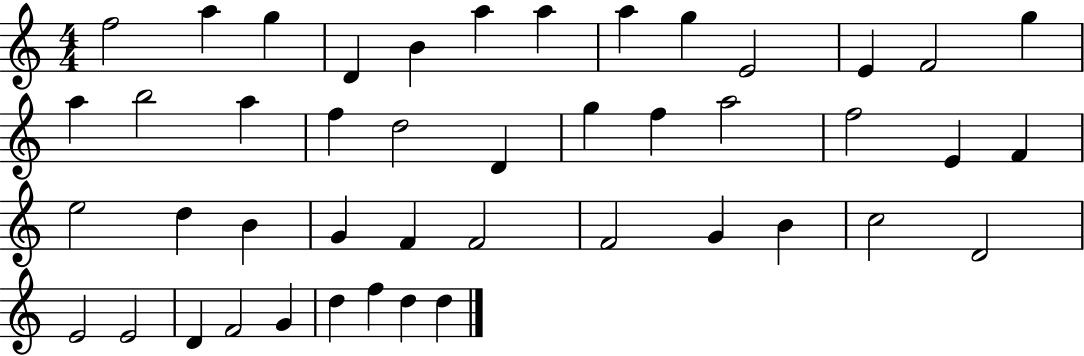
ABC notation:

X:1
T:
M:4/4
L:1/8
K:C
f4 a2 g2 | D2 B2 a2 a2 | a2 g2 E4 | E2 F4 g2 |
a2 b4 a2 | f2 d4 D2 | g2 f2 a4 | f4 E2 F2 |
e4 d2 B2 | G2 F2 F4 | F4 G2 B2 | c4 D4 |
E4 E4 | D2 F4 G2 | d2 f2 d2 d2 |]